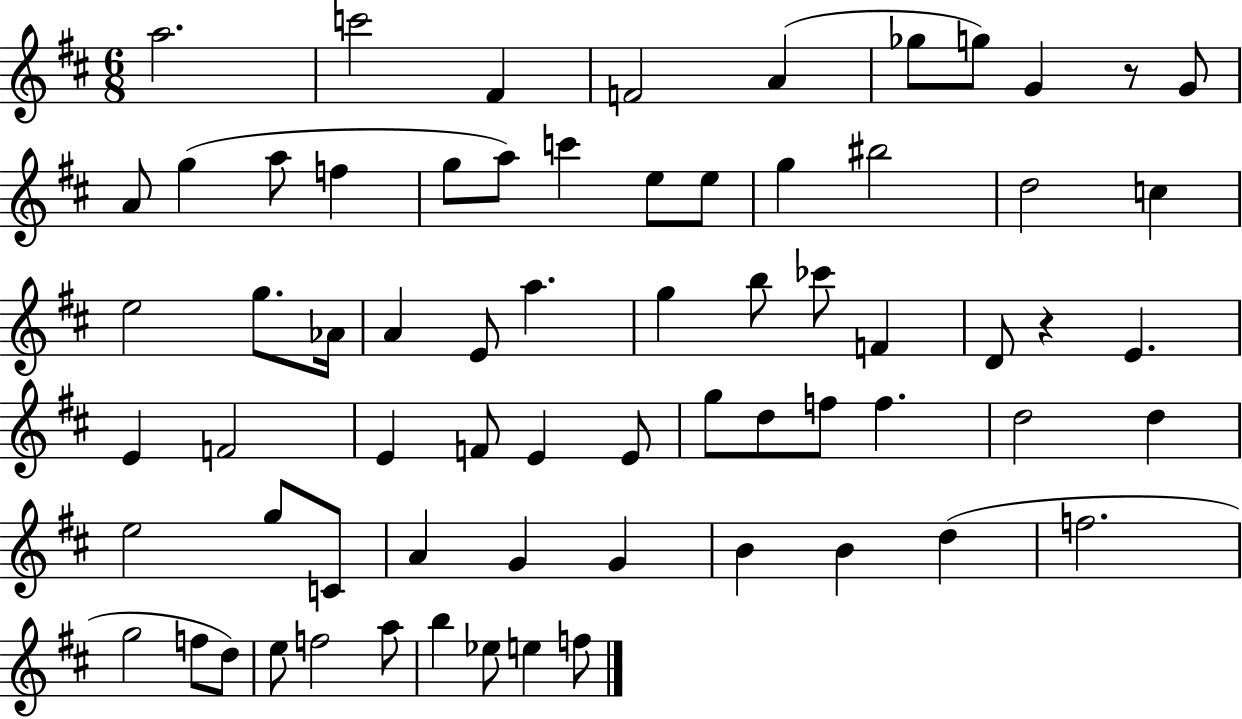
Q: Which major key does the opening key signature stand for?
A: D major